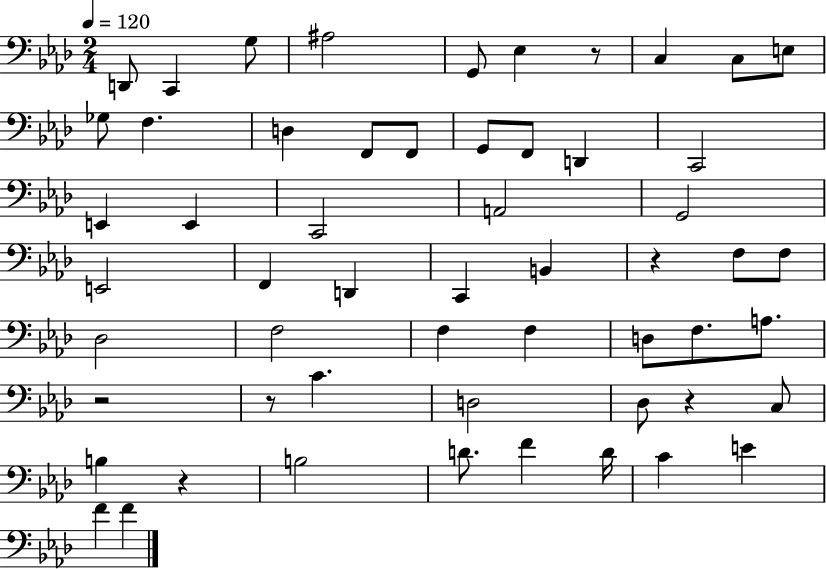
{
  \clef bass
  \numericTimeSignature
  \time 2/4
  \key aes \major
  \tempo 4 = 120
  d,8 c,4 g8 | ais2 | g,8 ees4 r8 | c4 c8 e8 | \break ges8 f4. | d4 f,8 f,8 | g,8 f,8 d,4 | c,2 | \break e,4 e,4 | c,2 | a,2 | g,2 | \break e,2 | f,4 d,4 | c,4 b,4 | r4 f8 f8 | \break des2 | f2 | f4 f4 | d8 f8. a8. | \break r2 | r8 c'4. | d2 | des8 r4 c8 | \break b4 r4 | b2 | d'8. f'4 d'16 | c'4 e'4 | \break f'4 f'4 | \bar "|."
}